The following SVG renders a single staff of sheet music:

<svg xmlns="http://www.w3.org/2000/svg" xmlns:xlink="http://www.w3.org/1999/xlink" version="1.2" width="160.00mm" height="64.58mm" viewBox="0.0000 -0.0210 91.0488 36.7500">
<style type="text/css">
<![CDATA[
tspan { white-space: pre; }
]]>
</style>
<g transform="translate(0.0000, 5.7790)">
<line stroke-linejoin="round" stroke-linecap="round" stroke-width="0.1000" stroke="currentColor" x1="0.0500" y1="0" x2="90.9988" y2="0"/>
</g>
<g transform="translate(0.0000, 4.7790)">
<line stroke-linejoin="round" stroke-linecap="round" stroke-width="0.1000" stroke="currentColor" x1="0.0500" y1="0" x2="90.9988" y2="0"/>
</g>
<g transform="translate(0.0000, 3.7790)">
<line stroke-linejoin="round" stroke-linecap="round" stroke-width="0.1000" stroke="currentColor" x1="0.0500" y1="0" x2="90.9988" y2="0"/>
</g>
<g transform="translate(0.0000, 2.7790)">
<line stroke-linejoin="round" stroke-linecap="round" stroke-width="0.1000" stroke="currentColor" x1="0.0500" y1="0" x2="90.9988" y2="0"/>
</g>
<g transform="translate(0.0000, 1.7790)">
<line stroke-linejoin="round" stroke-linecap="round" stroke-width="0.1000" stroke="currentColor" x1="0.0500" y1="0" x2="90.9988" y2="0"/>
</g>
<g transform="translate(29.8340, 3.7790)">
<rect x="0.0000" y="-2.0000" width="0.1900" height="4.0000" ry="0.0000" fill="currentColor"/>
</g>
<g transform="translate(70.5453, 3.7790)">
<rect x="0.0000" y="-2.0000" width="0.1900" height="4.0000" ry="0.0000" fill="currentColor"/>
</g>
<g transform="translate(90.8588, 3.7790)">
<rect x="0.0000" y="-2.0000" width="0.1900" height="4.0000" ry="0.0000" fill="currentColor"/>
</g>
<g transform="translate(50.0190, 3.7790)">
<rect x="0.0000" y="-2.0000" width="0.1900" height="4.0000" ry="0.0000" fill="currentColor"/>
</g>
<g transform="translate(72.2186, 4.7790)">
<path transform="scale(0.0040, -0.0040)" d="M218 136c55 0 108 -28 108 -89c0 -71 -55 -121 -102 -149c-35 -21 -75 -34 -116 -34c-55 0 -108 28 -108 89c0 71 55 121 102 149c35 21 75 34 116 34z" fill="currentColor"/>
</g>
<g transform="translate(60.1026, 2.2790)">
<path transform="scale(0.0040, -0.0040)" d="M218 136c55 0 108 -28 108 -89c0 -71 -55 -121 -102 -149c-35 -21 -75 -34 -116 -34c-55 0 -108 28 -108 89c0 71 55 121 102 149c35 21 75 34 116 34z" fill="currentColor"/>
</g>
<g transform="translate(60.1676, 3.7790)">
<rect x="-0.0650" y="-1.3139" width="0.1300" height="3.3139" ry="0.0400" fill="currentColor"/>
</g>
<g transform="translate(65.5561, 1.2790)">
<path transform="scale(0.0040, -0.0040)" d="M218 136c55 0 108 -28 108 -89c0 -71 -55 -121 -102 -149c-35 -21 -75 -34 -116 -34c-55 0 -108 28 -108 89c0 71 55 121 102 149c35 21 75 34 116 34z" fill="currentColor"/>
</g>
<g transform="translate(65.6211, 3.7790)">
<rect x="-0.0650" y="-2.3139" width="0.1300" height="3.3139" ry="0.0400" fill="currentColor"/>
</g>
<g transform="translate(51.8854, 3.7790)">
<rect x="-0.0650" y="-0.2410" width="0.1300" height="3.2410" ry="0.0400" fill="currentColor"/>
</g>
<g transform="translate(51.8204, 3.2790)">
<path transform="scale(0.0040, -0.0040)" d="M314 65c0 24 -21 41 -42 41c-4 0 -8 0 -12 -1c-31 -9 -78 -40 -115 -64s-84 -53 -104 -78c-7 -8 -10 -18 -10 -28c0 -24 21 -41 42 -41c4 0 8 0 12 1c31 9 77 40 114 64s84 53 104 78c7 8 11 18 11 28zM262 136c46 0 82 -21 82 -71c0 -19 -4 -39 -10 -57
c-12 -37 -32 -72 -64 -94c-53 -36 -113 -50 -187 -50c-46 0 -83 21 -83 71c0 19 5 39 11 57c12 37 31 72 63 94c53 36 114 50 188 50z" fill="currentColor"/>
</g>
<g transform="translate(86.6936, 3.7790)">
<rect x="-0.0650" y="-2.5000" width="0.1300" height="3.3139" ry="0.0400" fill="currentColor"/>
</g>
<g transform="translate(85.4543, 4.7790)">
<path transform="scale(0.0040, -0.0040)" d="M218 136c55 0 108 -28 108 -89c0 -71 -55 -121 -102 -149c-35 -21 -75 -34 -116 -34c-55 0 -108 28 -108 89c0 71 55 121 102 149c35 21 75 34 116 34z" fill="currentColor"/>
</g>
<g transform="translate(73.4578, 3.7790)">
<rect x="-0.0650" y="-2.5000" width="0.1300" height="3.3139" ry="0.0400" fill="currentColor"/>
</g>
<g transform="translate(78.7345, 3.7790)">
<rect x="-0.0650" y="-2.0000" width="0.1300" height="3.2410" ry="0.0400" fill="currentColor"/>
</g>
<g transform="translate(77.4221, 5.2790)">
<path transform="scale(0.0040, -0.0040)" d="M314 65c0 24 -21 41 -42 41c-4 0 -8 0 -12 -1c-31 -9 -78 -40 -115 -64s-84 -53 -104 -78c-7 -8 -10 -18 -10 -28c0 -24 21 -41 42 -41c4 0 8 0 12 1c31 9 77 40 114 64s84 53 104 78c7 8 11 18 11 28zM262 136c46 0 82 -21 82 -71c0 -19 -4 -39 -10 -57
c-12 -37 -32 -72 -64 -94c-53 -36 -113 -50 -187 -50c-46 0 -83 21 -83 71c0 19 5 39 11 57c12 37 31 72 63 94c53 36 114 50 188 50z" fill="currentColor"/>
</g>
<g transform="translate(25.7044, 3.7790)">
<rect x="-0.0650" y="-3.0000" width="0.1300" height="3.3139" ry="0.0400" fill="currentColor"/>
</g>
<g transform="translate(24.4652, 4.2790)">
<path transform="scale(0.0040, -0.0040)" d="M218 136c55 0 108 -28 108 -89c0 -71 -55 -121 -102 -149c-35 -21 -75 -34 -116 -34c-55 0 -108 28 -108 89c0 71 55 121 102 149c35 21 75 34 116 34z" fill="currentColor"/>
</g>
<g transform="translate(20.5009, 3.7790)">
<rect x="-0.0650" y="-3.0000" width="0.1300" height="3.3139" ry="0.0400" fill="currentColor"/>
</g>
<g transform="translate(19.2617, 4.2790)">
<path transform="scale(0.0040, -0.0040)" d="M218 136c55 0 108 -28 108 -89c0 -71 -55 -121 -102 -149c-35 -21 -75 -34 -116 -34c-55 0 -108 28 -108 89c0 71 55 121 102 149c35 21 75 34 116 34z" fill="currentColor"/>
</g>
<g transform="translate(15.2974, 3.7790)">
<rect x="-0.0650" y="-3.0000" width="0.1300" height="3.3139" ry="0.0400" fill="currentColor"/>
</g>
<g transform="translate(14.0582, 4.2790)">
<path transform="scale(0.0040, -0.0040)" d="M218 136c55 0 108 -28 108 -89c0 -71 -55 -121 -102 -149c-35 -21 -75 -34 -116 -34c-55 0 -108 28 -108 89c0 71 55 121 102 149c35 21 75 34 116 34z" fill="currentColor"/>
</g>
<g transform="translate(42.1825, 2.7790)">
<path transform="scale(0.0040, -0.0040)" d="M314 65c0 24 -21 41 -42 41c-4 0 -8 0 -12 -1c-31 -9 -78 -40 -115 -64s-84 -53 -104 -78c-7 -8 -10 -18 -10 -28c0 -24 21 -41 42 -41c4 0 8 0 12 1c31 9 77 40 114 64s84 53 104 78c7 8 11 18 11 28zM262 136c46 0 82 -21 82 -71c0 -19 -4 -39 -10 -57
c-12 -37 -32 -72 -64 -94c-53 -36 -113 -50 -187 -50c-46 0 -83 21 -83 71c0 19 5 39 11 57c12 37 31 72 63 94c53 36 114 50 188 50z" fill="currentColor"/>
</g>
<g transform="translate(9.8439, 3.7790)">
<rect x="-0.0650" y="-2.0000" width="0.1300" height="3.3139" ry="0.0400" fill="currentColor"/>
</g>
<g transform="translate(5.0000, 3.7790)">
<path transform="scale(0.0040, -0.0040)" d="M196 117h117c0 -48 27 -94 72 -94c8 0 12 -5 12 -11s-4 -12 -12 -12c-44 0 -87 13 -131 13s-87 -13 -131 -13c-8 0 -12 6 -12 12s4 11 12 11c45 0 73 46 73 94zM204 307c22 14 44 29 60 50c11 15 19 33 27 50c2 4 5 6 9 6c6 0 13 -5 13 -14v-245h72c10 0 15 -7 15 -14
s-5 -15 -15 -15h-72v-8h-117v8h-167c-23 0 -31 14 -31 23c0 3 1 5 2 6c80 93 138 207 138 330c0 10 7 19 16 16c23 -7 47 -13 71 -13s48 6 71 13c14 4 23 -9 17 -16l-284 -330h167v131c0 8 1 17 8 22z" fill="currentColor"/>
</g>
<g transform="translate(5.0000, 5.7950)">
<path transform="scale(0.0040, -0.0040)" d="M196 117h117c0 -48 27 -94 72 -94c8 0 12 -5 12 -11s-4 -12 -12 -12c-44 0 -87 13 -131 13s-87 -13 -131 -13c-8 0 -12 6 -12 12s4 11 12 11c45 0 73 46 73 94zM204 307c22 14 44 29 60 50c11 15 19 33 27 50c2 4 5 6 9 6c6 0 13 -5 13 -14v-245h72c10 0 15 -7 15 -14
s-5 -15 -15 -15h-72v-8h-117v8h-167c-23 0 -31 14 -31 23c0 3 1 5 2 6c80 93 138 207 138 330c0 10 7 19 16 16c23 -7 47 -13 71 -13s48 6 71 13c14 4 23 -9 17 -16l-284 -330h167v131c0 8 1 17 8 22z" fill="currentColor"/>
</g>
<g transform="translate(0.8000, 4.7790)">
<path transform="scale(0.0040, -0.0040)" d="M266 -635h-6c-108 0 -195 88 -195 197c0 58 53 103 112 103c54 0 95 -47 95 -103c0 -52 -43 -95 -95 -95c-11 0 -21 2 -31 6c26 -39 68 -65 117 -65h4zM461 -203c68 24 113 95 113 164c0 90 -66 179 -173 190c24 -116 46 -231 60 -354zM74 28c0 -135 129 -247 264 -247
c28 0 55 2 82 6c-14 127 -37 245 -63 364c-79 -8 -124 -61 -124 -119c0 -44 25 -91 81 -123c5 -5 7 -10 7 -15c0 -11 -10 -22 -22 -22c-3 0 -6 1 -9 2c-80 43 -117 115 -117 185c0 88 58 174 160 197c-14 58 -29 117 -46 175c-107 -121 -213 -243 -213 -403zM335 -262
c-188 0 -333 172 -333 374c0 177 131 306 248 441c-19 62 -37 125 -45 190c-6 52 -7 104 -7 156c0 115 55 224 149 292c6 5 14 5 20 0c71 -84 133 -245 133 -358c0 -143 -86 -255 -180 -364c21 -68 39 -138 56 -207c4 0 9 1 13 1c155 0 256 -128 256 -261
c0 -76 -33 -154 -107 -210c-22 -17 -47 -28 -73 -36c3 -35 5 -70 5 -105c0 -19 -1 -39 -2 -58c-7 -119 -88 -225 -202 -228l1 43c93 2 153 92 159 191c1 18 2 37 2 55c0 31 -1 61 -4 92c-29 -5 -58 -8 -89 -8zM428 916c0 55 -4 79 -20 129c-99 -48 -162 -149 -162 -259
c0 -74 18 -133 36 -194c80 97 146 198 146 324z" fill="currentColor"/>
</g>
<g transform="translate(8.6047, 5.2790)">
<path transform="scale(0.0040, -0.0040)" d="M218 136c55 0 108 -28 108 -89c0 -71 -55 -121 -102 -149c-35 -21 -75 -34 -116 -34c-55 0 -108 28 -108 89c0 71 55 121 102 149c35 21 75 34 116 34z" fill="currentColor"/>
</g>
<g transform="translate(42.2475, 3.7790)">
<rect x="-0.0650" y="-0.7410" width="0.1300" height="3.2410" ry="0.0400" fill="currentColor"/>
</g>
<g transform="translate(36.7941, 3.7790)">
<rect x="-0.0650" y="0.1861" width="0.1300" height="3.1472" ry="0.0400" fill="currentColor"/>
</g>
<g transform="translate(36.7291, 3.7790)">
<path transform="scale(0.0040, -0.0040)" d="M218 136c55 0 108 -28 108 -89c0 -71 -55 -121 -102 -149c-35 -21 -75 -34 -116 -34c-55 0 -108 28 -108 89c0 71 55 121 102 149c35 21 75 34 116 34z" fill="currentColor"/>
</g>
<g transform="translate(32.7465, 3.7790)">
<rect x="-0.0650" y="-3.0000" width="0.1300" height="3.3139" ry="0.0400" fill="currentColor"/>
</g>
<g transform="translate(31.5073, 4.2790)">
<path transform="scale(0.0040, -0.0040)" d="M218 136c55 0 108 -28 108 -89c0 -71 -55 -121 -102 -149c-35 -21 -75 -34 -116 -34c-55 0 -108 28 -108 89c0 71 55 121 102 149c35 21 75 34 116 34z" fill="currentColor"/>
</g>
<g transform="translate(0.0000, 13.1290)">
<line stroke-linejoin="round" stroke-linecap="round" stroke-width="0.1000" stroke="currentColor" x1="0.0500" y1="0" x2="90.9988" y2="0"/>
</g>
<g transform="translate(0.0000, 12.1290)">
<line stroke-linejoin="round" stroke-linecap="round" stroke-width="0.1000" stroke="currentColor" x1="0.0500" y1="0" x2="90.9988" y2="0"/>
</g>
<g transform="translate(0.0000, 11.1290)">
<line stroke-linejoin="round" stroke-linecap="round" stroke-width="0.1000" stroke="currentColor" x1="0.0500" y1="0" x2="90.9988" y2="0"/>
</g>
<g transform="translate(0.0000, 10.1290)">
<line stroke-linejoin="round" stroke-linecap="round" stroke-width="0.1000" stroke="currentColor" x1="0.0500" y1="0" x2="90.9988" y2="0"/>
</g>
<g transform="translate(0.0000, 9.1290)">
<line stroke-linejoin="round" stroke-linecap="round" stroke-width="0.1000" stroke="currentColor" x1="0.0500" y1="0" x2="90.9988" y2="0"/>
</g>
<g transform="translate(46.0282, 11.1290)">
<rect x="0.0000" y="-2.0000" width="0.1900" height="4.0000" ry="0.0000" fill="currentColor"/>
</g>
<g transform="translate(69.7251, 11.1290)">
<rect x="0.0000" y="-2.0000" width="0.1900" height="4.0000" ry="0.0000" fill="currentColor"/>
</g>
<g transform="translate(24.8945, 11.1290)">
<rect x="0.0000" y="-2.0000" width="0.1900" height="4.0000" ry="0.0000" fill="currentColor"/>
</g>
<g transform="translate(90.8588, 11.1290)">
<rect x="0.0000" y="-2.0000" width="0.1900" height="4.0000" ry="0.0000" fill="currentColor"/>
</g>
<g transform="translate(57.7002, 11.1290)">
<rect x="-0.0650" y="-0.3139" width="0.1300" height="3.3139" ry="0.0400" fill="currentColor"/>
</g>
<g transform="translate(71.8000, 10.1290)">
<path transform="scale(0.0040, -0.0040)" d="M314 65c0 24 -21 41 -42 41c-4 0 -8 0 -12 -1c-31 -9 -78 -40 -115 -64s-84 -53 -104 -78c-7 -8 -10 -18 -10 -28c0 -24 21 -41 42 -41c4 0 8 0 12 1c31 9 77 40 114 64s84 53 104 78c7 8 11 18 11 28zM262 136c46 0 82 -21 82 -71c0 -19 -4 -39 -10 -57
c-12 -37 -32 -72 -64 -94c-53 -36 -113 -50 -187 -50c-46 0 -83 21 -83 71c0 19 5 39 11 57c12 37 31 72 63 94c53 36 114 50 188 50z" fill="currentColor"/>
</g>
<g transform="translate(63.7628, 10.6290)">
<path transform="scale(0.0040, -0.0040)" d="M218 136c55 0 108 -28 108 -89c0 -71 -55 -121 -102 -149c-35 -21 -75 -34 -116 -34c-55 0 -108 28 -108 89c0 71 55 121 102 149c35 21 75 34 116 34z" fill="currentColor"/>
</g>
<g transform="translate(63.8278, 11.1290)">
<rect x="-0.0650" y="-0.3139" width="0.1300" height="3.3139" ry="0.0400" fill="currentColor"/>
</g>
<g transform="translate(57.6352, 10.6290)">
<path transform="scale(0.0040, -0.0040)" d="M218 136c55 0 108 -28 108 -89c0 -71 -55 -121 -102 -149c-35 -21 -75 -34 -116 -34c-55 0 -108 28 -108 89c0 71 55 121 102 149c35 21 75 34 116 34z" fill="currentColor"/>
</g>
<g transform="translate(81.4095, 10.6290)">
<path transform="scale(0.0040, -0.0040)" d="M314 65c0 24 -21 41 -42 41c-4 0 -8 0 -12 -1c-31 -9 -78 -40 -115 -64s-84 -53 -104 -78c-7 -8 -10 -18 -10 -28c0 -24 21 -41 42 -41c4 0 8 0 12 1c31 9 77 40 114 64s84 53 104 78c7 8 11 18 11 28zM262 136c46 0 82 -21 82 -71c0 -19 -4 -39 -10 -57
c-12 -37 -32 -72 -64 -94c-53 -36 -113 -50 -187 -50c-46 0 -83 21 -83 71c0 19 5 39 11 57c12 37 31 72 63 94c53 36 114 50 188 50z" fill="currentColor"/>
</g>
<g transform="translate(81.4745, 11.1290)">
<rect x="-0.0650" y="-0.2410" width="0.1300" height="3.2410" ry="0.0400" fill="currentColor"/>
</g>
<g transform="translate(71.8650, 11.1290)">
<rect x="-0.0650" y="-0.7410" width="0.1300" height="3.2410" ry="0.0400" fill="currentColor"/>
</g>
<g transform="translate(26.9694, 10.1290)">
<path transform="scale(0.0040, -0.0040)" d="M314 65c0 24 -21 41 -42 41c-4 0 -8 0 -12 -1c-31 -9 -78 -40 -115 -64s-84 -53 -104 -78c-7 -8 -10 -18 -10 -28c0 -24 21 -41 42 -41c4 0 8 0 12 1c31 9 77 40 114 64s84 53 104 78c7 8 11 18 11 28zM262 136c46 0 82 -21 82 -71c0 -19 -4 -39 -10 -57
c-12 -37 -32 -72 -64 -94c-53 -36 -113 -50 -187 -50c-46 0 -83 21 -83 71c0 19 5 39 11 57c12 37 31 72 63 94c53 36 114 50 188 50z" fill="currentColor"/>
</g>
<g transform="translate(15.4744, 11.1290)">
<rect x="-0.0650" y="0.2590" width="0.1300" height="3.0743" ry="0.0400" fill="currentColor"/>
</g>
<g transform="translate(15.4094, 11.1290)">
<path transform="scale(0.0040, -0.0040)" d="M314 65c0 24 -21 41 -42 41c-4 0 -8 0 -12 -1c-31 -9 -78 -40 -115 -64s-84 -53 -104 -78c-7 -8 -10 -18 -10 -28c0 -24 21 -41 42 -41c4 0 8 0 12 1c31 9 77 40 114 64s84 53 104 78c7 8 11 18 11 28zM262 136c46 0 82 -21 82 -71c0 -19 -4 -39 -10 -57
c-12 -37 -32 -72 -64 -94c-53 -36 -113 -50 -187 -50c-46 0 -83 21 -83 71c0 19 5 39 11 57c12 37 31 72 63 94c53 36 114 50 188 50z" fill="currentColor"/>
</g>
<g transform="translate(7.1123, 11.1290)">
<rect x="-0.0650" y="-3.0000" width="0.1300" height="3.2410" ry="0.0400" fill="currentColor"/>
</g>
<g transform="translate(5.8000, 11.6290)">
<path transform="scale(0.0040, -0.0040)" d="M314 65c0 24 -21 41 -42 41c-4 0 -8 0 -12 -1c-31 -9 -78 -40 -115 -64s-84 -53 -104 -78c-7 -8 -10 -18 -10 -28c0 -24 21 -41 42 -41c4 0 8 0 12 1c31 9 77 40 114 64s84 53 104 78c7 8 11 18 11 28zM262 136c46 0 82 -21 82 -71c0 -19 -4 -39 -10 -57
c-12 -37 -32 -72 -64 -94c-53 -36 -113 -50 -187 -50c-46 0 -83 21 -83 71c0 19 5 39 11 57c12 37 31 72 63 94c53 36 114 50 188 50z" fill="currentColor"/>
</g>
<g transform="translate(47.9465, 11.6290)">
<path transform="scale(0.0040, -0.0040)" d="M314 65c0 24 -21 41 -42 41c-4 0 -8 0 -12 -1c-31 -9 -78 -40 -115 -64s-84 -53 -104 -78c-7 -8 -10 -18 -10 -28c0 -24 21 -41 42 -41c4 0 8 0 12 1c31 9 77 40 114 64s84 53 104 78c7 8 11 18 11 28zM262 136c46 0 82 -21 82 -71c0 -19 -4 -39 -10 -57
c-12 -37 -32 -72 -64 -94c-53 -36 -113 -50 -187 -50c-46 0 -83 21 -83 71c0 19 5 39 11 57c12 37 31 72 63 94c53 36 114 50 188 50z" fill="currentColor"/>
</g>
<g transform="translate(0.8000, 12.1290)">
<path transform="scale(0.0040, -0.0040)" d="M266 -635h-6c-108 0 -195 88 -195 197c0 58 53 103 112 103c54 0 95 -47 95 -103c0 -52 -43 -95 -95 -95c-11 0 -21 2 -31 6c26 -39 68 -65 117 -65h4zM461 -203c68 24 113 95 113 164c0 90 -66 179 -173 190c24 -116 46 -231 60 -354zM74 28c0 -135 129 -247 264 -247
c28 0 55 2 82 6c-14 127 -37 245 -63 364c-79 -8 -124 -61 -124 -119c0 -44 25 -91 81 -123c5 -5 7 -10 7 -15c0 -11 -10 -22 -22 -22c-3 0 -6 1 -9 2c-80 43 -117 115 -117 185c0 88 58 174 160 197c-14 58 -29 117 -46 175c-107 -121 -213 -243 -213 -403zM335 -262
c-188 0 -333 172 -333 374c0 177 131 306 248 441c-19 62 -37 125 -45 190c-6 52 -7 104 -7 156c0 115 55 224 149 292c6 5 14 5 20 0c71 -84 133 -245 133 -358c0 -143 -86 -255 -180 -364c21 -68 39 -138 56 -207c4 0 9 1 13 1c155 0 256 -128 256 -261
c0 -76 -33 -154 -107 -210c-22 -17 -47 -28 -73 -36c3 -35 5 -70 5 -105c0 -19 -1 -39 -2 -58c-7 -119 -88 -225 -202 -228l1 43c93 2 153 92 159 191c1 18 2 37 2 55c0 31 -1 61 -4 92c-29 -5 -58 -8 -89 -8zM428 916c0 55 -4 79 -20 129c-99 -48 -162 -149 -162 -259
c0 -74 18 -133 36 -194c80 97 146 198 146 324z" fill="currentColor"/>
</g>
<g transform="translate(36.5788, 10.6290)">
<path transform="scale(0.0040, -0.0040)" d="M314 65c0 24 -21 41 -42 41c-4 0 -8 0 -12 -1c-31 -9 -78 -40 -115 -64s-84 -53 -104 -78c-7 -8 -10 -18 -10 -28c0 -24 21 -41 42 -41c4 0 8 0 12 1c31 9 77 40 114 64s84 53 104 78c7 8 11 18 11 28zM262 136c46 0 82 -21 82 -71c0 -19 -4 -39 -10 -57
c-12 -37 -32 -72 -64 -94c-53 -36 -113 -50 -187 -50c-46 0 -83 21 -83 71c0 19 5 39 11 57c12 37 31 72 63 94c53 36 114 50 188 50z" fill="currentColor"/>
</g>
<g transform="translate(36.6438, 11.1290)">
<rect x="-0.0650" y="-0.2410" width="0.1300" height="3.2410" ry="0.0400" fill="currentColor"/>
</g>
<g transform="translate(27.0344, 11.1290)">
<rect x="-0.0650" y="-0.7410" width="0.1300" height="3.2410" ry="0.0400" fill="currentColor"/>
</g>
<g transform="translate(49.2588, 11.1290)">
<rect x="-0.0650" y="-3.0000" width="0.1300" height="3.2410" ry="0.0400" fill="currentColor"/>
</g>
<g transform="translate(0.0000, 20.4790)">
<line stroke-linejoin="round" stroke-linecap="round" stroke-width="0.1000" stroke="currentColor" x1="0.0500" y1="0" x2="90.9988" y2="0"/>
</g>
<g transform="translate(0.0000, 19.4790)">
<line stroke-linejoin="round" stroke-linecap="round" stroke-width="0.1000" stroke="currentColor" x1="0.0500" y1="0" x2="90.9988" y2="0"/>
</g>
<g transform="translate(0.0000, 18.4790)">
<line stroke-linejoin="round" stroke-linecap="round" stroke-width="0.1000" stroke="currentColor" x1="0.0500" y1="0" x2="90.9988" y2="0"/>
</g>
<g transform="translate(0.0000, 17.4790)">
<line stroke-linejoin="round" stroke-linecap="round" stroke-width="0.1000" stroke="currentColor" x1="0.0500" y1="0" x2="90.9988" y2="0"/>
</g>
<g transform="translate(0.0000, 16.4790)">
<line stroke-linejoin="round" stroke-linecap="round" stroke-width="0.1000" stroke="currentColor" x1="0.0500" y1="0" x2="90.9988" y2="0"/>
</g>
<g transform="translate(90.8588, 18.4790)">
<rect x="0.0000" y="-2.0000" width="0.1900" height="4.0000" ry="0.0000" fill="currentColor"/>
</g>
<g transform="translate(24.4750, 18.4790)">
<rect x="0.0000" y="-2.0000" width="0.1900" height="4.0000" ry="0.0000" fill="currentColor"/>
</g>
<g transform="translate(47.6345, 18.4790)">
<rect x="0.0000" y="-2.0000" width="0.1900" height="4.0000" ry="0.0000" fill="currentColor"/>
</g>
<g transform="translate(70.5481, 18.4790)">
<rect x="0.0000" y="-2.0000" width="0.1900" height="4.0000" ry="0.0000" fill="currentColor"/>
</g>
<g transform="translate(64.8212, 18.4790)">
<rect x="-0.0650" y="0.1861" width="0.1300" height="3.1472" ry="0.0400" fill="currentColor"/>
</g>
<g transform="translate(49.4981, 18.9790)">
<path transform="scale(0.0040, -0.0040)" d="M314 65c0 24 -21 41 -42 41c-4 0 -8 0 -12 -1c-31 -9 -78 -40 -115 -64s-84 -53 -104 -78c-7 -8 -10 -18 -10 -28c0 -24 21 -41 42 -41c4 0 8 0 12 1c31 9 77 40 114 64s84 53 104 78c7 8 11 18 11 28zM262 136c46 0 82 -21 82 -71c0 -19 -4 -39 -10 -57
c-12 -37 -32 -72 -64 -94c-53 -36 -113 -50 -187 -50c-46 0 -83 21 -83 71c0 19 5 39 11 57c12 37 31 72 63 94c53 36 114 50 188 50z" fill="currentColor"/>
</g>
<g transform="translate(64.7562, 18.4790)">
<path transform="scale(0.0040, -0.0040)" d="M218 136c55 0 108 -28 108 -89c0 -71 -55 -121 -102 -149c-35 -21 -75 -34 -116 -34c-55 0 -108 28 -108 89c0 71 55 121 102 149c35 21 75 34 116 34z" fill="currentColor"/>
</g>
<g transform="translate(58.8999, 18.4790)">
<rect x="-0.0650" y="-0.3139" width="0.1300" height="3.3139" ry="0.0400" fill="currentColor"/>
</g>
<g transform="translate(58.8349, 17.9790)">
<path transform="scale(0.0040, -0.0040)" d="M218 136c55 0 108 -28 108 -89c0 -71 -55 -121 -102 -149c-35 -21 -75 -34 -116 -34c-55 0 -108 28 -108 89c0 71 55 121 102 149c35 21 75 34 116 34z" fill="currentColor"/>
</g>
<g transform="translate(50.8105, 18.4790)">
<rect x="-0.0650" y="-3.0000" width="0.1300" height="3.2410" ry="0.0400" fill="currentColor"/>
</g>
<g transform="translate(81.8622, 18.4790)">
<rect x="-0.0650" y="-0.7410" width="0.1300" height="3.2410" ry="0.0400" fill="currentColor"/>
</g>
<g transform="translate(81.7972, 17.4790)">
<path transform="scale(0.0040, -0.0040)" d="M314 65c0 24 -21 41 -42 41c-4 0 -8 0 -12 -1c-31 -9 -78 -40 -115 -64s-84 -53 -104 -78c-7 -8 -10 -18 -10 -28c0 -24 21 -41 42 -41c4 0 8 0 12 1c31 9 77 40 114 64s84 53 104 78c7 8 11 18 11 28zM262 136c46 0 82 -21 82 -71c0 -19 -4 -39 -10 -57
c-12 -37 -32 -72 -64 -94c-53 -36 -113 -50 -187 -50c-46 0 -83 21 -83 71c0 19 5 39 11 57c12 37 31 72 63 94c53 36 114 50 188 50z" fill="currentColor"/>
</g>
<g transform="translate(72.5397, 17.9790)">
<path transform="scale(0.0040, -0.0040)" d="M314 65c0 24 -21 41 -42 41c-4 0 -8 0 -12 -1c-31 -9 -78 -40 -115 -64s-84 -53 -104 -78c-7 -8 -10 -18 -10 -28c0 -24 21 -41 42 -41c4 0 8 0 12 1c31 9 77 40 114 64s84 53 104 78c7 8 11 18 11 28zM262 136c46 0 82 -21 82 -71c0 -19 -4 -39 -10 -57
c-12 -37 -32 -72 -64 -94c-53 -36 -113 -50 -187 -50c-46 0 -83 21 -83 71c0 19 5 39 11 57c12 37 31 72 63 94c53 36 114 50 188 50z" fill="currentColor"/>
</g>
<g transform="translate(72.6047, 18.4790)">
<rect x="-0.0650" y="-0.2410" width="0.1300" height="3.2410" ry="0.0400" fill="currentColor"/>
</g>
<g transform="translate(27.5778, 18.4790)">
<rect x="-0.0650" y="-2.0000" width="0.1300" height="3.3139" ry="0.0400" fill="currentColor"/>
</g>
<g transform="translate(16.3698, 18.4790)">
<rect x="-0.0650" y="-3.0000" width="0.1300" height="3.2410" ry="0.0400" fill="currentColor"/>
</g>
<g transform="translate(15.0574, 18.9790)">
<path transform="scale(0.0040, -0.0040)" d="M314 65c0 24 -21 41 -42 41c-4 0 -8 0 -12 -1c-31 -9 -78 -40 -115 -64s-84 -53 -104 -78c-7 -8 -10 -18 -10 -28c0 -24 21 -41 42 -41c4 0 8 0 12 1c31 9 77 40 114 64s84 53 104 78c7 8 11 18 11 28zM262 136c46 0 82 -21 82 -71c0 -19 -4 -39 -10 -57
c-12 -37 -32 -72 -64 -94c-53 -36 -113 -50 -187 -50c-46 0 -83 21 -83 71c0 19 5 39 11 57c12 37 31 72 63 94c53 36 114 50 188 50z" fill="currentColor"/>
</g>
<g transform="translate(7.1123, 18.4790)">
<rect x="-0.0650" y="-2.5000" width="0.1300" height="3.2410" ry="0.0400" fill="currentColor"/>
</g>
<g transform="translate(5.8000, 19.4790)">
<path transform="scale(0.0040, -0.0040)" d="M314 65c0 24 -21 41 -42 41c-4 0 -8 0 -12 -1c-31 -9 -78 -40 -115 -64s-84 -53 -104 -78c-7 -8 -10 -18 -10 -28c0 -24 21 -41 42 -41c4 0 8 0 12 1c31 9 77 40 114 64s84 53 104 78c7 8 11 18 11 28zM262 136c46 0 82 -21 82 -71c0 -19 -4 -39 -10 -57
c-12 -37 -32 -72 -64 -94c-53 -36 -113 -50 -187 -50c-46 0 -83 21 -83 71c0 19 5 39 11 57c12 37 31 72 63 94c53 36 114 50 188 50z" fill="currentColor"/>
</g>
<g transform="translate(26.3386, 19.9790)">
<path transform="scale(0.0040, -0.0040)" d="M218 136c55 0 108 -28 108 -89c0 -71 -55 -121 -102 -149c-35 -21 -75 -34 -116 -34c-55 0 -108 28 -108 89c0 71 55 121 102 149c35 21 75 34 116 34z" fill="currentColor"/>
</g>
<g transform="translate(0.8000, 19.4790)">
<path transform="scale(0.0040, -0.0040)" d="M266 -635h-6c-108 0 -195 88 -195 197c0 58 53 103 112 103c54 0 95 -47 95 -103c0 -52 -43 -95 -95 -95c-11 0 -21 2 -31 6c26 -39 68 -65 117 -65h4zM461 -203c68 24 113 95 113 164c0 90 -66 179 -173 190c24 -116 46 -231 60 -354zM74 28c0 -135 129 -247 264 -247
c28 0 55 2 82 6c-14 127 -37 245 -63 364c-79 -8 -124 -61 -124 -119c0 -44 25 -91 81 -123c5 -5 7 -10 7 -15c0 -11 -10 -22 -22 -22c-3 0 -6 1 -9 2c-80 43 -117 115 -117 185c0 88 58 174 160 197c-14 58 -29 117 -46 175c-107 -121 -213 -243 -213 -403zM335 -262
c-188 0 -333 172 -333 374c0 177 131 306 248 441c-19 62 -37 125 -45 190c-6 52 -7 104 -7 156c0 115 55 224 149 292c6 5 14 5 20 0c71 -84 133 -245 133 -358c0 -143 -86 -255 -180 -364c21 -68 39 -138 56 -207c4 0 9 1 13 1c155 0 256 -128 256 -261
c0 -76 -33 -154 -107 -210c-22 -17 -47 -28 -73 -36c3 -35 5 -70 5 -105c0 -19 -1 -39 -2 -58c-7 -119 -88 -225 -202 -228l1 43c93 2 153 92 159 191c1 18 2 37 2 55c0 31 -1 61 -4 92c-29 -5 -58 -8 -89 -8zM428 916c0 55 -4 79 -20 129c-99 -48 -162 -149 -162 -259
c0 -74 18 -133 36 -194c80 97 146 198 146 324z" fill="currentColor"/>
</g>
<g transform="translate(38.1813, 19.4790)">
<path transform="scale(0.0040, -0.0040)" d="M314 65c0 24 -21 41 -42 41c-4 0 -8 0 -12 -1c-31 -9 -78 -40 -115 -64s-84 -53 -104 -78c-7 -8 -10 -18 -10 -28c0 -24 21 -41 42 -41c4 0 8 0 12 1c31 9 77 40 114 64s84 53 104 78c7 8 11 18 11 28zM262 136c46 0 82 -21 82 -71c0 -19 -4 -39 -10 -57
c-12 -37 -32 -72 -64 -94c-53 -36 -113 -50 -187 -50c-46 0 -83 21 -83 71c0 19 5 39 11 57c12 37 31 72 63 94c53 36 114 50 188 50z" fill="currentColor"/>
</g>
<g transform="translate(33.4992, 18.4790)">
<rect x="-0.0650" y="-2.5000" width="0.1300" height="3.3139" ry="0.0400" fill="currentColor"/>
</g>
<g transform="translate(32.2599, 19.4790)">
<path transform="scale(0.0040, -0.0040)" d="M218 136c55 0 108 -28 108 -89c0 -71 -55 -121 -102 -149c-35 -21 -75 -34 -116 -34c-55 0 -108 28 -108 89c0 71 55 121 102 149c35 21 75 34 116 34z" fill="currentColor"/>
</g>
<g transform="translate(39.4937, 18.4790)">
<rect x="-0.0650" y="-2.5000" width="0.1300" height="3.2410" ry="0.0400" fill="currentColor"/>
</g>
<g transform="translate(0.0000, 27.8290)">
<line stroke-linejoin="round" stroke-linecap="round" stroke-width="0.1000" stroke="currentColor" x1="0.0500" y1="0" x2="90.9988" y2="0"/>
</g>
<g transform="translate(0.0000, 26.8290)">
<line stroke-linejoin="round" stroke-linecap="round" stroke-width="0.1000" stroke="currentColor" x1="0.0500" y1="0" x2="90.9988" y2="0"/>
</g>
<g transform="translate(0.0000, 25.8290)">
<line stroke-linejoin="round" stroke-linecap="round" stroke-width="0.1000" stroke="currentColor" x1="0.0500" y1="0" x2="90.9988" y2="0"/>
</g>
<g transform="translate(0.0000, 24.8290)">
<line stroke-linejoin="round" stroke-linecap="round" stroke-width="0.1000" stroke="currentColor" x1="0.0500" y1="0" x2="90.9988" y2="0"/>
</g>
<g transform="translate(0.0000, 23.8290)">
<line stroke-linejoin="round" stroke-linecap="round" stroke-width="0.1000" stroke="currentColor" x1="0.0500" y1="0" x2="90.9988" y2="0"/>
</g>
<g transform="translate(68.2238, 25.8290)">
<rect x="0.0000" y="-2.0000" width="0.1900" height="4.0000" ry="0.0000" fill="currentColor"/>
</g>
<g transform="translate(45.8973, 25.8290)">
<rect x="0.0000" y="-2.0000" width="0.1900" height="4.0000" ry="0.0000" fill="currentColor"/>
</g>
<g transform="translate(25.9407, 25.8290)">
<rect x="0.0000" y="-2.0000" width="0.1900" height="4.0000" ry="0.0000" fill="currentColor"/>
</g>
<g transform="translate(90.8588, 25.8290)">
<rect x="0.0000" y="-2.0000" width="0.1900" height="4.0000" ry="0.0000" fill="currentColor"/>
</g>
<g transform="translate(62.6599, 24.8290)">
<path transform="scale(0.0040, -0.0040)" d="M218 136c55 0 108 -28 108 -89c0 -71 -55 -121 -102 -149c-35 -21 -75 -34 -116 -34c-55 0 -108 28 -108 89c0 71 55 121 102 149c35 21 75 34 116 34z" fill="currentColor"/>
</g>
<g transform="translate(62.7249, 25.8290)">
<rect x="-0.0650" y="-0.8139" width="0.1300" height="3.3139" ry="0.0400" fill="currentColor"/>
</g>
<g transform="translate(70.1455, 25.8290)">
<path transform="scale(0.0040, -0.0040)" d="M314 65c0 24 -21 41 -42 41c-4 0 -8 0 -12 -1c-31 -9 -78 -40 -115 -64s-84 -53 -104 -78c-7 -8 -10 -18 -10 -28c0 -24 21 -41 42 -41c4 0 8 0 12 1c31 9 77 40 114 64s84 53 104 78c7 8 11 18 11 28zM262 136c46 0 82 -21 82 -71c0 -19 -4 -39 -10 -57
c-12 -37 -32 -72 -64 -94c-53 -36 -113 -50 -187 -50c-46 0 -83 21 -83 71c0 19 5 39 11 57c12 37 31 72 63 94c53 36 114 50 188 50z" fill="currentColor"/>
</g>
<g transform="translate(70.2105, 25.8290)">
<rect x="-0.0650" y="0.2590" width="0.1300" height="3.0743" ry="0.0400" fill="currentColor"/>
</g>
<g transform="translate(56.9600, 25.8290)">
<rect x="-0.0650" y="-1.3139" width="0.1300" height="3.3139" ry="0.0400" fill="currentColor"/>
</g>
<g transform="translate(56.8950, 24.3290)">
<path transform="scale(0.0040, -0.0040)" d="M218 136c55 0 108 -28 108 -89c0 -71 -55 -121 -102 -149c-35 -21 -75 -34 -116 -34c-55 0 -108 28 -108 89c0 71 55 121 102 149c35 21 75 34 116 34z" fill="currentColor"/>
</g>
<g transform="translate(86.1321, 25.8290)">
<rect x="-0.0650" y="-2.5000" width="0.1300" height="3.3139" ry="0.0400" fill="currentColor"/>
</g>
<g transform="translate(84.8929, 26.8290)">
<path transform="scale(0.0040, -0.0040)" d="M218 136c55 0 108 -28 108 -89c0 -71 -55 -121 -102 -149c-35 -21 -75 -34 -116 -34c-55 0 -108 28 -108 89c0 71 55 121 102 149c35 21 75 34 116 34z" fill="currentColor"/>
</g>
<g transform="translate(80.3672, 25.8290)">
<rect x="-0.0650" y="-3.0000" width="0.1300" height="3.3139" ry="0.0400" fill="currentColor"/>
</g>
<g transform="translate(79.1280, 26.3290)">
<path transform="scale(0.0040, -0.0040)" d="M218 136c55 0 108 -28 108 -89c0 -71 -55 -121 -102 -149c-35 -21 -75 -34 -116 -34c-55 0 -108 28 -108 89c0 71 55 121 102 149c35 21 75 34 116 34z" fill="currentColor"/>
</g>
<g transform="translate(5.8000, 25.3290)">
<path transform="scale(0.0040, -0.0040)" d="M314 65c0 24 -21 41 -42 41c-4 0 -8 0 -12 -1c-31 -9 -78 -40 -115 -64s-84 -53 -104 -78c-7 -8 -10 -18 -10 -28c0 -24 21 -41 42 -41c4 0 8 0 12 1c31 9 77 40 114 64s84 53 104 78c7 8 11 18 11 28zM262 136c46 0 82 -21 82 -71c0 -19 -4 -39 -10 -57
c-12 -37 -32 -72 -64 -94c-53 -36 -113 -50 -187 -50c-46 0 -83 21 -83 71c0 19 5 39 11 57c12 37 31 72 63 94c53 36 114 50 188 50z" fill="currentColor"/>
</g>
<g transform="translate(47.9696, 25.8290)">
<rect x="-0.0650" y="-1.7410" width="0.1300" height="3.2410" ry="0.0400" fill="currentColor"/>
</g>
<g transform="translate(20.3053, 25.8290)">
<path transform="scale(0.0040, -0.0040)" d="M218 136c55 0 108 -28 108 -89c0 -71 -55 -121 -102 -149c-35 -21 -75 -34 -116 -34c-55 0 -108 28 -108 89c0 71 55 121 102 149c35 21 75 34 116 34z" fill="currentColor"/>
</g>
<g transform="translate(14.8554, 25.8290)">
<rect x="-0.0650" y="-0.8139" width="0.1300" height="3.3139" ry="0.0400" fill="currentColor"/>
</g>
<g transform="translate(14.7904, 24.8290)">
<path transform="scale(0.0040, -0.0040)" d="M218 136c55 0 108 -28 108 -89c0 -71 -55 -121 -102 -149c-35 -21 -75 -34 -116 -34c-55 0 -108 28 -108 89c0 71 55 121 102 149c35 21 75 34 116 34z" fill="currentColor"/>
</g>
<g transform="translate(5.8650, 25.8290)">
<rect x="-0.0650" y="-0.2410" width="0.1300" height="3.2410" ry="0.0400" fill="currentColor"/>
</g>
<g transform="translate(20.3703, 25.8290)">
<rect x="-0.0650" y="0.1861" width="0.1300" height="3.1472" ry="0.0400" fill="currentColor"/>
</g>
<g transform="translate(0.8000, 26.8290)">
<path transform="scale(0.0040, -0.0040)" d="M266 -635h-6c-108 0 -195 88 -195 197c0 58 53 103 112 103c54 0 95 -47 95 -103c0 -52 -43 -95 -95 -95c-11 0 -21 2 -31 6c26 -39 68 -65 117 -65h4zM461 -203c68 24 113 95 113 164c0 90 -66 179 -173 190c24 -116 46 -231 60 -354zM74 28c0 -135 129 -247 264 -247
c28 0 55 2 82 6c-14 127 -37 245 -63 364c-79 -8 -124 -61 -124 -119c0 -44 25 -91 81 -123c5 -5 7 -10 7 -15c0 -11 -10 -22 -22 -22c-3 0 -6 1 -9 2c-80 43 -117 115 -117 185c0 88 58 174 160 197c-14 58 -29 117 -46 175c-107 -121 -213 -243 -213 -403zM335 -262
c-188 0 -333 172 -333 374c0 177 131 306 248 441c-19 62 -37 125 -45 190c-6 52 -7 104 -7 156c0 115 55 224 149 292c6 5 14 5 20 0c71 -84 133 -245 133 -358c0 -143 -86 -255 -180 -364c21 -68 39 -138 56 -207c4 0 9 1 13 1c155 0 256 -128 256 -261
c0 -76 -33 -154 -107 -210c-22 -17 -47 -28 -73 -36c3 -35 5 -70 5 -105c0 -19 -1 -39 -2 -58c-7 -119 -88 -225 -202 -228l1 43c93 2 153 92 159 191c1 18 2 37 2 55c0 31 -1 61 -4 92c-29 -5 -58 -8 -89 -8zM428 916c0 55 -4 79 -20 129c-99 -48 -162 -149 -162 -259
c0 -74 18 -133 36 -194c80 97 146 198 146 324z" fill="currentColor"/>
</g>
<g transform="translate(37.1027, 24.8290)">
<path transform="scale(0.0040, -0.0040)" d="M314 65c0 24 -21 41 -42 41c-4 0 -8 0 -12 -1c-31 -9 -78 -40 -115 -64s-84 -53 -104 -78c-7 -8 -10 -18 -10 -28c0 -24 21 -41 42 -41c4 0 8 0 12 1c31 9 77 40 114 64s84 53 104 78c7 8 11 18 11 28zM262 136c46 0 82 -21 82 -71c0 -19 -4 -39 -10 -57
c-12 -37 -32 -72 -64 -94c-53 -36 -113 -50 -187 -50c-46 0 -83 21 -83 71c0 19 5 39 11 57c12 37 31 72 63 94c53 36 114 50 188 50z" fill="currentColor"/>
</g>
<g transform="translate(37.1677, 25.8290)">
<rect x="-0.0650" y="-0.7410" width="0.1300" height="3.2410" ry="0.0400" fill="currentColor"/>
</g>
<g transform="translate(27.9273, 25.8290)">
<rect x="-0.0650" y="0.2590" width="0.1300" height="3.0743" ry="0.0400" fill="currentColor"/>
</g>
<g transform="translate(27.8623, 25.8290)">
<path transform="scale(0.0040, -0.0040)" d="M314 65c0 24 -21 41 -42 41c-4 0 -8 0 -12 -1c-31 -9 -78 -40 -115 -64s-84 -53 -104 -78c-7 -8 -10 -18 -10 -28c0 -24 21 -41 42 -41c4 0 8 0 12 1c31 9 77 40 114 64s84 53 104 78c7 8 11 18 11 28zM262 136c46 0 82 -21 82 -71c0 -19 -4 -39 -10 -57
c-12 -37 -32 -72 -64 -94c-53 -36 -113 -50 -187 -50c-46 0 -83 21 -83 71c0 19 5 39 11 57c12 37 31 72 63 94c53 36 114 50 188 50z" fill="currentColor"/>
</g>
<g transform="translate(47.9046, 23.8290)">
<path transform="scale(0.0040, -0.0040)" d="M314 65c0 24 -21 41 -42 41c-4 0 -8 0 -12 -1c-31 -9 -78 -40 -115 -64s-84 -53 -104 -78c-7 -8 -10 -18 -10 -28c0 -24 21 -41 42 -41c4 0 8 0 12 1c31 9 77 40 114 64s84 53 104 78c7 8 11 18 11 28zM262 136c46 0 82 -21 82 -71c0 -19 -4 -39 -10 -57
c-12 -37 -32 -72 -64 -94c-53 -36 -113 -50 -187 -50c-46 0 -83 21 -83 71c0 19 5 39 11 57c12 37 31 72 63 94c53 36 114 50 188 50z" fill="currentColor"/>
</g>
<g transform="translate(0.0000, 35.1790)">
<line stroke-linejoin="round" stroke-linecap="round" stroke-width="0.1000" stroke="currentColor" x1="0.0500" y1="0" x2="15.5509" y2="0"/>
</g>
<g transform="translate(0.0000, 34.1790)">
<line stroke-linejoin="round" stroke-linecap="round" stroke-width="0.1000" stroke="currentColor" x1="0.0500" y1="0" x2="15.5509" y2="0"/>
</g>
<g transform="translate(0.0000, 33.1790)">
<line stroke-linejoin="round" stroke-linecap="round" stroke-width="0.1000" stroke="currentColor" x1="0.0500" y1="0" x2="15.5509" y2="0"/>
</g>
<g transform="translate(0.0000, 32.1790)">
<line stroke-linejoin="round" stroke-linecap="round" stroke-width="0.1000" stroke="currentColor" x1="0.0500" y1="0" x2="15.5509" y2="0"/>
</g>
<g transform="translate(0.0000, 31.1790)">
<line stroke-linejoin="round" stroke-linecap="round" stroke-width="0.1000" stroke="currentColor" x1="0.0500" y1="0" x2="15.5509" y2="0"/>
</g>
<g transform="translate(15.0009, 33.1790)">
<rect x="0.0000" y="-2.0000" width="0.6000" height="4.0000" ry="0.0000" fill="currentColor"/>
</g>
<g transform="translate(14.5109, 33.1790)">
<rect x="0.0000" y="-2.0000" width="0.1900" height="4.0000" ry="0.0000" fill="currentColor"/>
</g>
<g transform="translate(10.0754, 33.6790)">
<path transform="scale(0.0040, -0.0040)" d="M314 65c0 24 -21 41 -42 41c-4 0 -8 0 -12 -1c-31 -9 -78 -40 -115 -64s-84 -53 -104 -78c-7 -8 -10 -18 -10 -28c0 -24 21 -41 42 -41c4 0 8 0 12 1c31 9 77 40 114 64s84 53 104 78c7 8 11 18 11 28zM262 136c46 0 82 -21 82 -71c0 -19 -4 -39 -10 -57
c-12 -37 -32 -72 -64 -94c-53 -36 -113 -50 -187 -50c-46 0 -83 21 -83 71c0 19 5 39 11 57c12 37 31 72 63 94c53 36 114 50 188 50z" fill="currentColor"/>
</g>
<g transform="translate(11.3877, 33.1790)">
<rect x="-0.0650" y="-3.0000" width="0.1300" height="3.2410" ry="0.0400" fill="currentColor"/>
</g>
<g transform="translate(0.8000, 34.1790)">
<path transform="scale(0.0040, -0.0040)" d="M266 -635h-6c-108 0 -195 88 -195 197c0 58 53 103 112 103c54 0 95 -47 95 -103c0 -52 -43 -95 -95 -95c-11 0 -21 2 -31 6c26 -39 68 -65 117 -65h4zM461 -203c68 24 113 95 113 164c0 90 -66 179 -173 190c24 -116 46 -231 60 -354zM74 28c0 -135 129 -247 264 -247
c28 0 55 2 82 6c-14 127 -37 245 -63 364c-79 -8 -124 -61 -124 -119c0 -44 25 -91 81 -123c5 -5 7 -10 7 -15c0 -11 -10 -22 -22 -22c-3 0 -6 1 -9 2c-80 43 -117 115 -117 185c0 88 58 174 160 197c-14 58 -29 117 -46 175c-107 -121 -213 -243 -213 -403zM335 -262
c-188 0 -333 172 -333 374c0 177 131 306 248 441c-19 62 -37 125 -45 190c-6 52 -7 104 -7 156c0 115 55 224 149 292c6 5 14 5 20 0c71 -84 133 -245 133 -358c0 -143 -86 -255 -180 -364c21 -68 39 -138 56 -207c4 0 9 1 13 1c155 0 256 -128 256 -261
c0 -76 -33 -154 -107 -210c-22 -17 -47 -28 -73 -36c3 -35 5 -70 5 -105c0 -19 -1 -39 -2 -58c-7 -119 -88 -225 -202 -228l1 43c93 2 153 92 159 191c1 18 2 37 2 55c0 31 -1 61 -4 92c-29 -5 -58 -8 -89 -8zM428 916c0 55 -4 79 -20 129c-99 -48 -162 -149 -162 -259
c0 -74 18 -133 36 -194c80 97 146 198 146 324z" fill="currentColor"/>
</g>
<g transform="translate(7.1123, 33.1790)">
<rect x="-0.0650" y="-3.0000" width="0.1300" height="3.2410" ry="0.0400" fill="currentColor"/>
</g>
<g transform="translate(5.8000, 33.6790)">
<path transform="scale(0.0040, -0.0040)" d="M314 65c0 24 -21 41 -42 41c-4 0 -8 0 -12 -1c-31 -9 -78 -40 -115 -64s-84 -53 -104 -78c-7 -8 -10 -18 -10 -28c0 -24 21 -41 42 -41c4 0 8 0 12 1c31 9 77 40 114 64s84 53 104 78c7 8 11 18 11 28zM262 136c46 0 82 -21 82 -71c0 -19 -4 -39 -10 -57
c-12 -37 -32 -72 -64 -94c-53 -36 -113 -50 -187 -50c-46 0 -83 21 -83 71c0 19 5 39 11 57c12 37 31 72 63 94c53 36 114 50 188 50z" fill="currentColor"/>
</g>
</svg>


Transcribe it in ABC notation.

X:1
T:
M:4/4
L:1/8
K:C
F2 A2 A2 A2 | A2 B2 d4 | c4 e2 g2 | G2 F4 G2 |
A4 B4 | d4 c4 | A4 c2 c2 | d4 c4 |
G4 A4 | F2 G2 G4 | A4 c2 B2 | c4 d4 |
c4 d2 B2 | B4 d4 | f4 e2 d2 | B4 A2 G2 |
A4 A4 |]